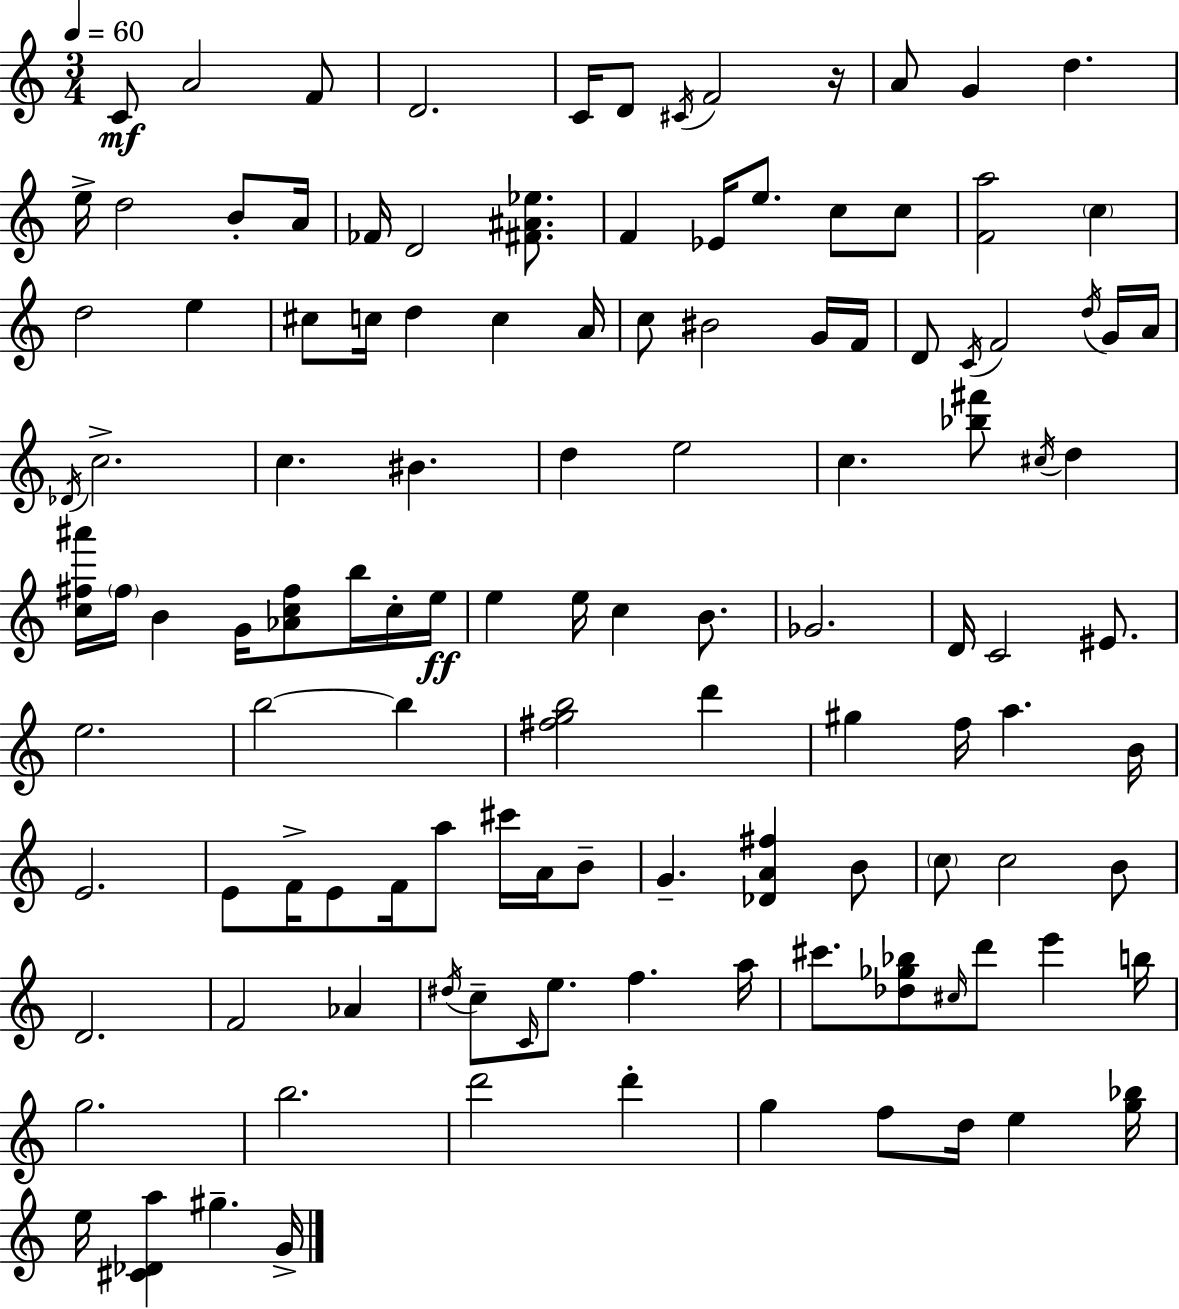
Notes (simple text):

C4/e A4/h F4/e D4/h. C4/s D4/e {C#4/s} F4/h R/s A4/e G4/q D5/q. E5/s D5/h B4/e A4/s Fb4/s D4/h [F#4,A#4,Eb5]/e. F4/q Eb4/s E5/e. C5/e C5/e [F4,A5]/h C5/q D5/h E5/q C#5/e C5/s D5/q C5/q A4/s C5/e B#4/h G4/s F4/s D4/e {C4/s} F4/h {D5/s} G4/s A4/s {Db4/s} C5/h. C5/q. B#4/q. D5/q E5/h C5/q. [Bb5,F#6]/e {C#5/s} D5/q [C5,F#5,A#6]/s F#5/s B4/q G4/s [Ab4,C5,F#5]/e B5/s C5/s E5/s E5/q E5/s C5/q B4/e. Gb4/h. D4/s C4/h E#4/e. E5/h. B5/h B5/q [F#5,G5,B5]/h D6/q G#5/q F5/s A5/q. B4/s E4/h. E4/e F4/s E4/e F4/s A5/e C#6/s A4/s B4/e G4/q. [Db4,A4,F#5]/q B4/e C5/e C5/h B4/e D4/h. F4/h Ab4/q {D#5/s} C5/e {C4/s} E5/e. F5/q. A5/s C#6/e. [Db5,Gb5,Bb5]/e {C#5/s} D6/e E6/q B5/s G5/h. B5/h. D6/h D6/q G5/q F5/e D5/s E5/q [G5,Bb5]/s E5/s [C#4,Db4,A5]/q G#5/q. G4/s